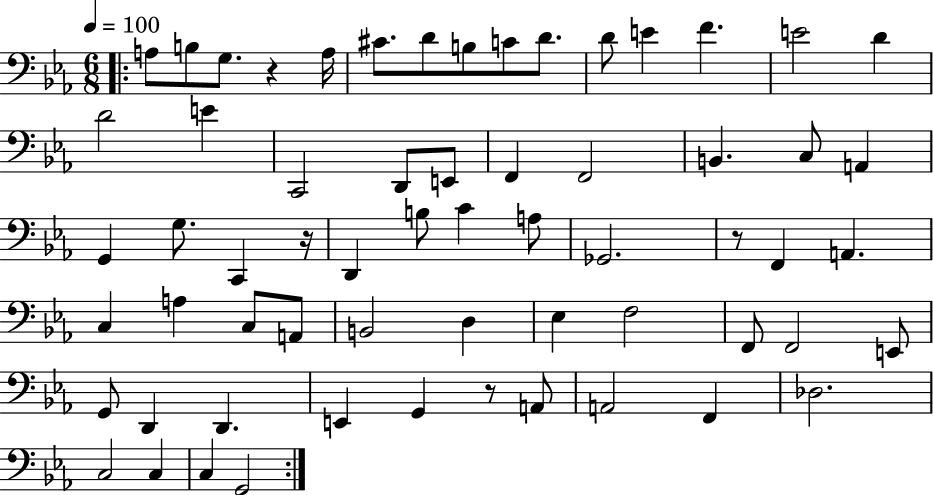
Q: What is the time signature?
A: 6/8